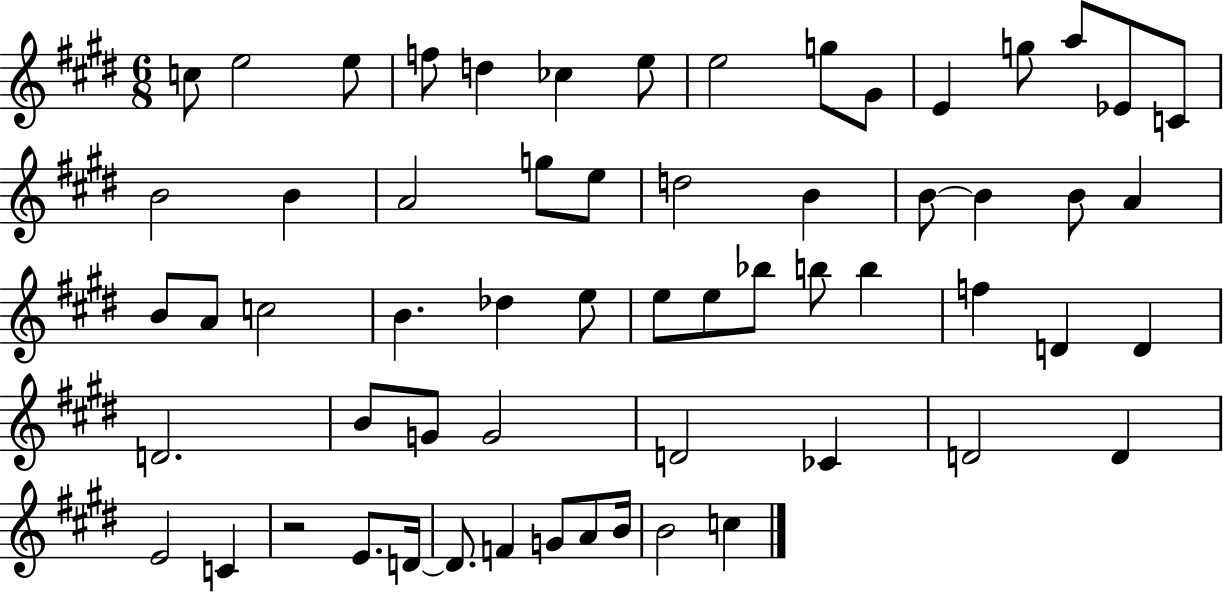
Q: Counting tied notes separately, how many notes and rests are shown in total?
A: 60